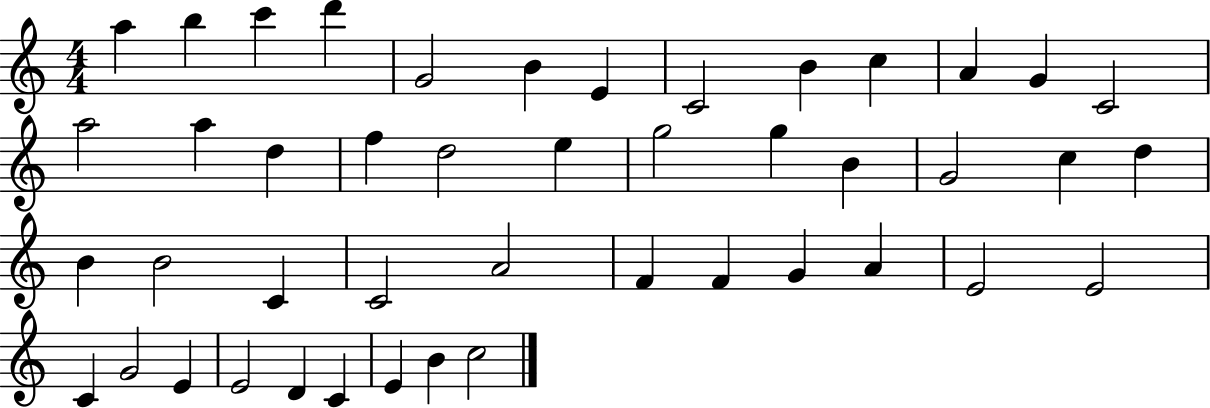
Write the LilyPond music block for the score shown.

{
  \clef treble
  \numericTimeSignature
  \time 4/4
  \key c \major
  a''4 b''4 c'''4 d'''4 | g'2 b'4 e'4 | c'2 b'4 c''4 | a'4 g'4 c'2 | \break a''2 a''4 d''4 | f''4 d''2 e''4 | g''2 g''4 b'4 | g'2 c''4 d''4 | \break b'4 b'2 c'4 | c'2 a'2 | f'4 f'4 g'4 a'4 | e'2 e'2 | \break c'4 g'2 e'4 | e'2 d'4 c'4 | e'4 b'4 c''2 | \bar "|."
}